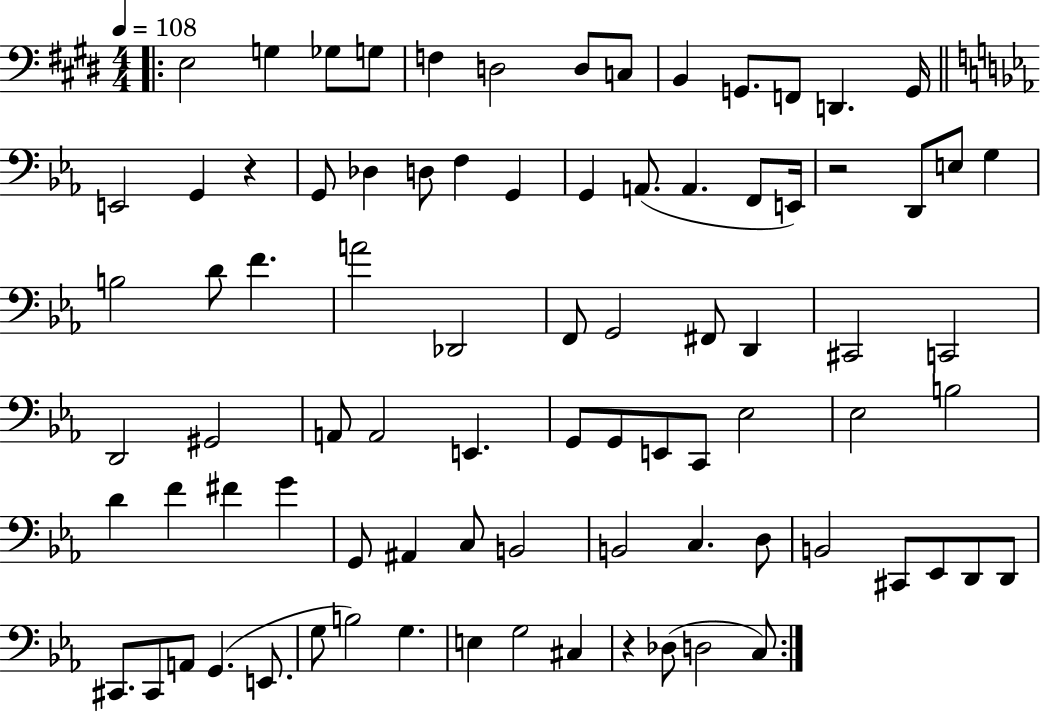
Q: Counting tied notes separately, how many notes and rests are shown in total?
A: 84